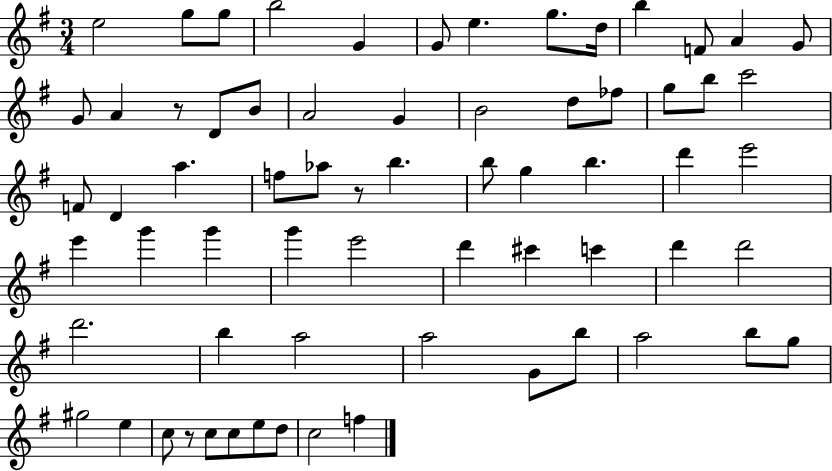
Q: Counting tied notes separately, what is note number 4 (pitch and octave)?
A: B5